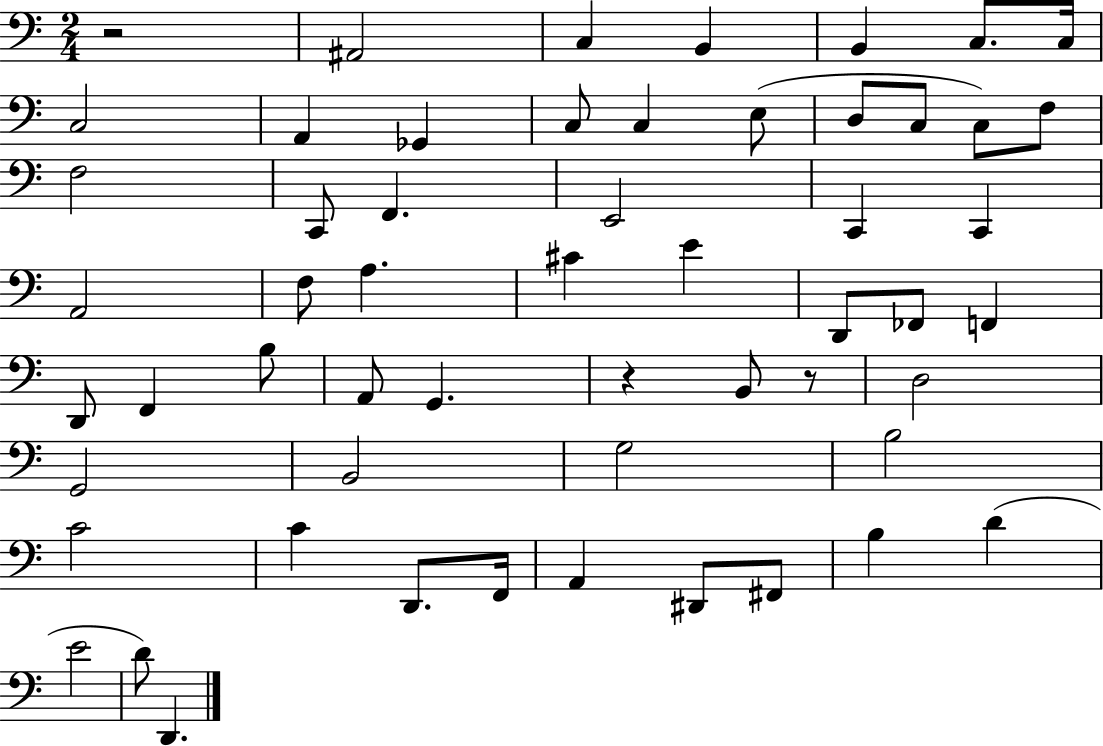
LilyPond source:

{
  \clef bass
  \numericTimeSignature
  \time 2/4
  \key c \major
  r2 | ais,2 | c4 b,4 | b,4 c8. c16 | \break c2 | a,4 ges,4 | c8 c4 e8( | d8 c8 c8) f8 | \break f2 | c,8 f,4. | e,2 | c,4 c,4 | \break a,2 | f8 a4. | cis'4 e'4 | d,8 fes,8 f,4 | \break d,8 f,4 b8 | a,8 g,4. | r4 b,8 r8 | d2 | \break g,2 | b,2 | g2 | b2 | \break c'2 | c'4 d,8. f,16 | a,4 dis,8 fis,8 | b4 d'4( | \break e'2 | d'8) d,4. | \bar "|."
}